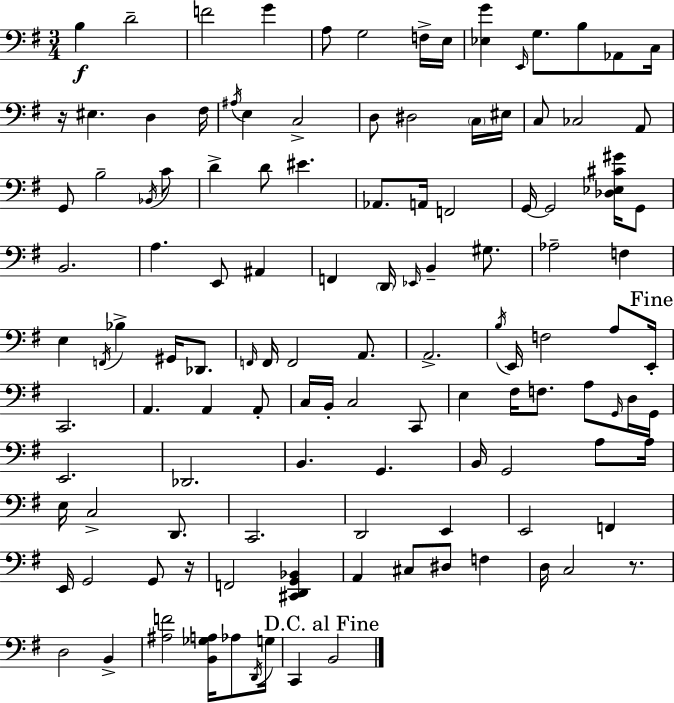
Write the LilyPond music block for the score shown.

{
  \clef bass
  \numericTimeSignature
  \time 3/4
  \key e \minor
  b4\f d'2-- | f'2 g'4 | a8 g2 f16-> e16 | <ees g'>4 \grace { e,16 } g8. b8 aes,8 c16 | \break r16 eis4. d4 fis16 | \acciaccatura { ais16 } e4 c2-> | d8 dis2 \parenthesize c16 eis16 | c8 ces2 a,8 | \break g,8 b2-- \acciaccatura { bes,16 } c'8 | d'4-> d'8 eis'4. | aes,8. a,16 f,2 | g,16~ g,2 <des ees cis' gis'>16 g,8 | \break b,2. | a4. e,8 ais,4 | f,4 \parenthesize d,16 \grace { ees,16 } b,4-- gis8. | aes2-- f4 | \break e4 \acciaccatura { f,16 } bes4-> gis,16 des,8. | \grace { f,16 } f,16 f,2 a,8. | a,2.-> | \acciaccatura { b16 } e,16 f2 a8 e,16-. | \break \once \override Score.RehearsalMark.break-visibility = #begin-of-line-invisible \once \override Score.RehearsalMark.self-alignment-X = #RIGHT \mark "Fine" c,2. | a,4. a,4 a,8-. | c16 b,16-. c2 c,8 | e4 fis16 f8. a8 \grace { g,16 } d16 g,16 | \break e,2. | des,2. | b,4. g,4. | b,16 g,2 a8 a16 | \break e16 c2-> d,8. | c,2. | d,2 e,4 | e,2 f,4 | \break e,16 g,2 g,8 r16 | f,2 <cis, d, g, bes,>4 | a,4 cis8 dis8 f4 | d16 c2 r8. | \break d2 b,4-> | <ais f'>2 <b, ges a>16 aes8 \acciaccatura { d,16 } g16 | c,4 b,2 | \once \override Score.RehearsalMark.break-visibility = #begin-of-line-invisible \once \override Score.RehearsalMark.self-alignment-X = #RIGHT \mark "D.C. al Fine" \bar "|."
}